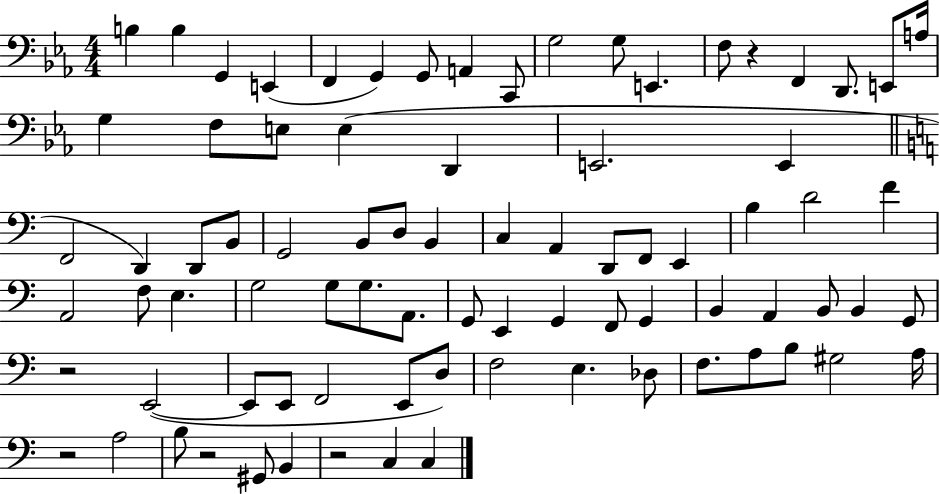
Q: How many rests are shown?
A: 5